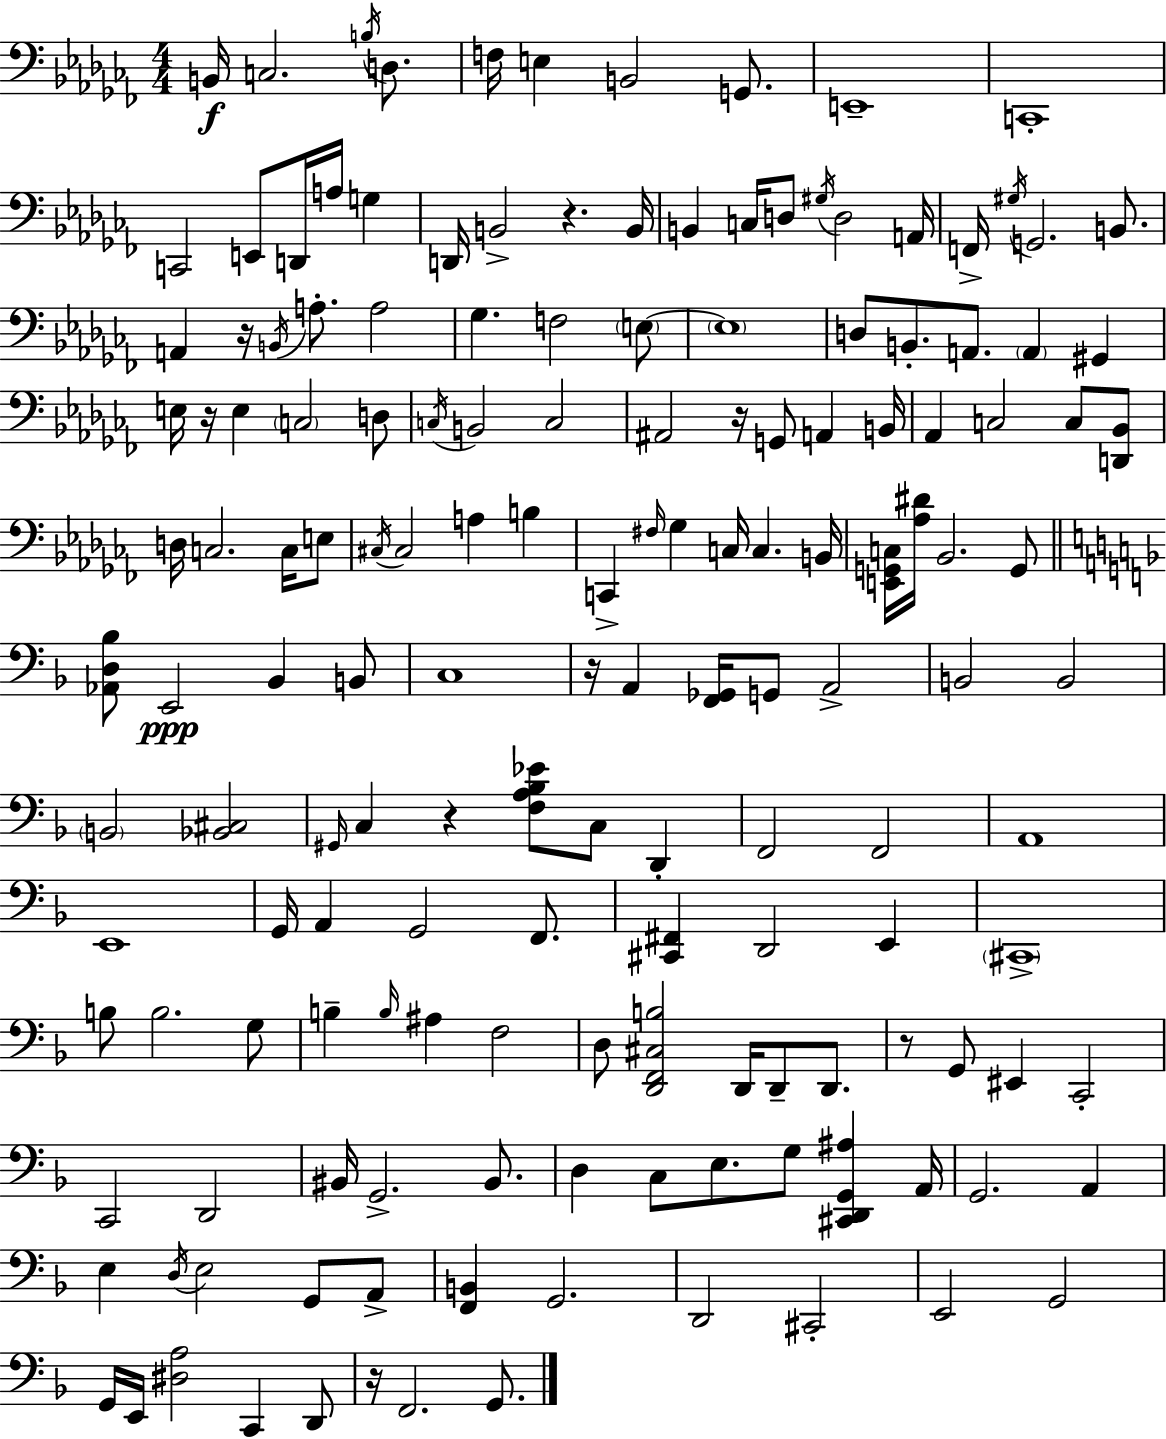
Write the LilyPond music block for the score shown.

{
  \clef bass
  \numericTimeSignature
  \time 4/4
  \key aes \minor
  b,16\f c2. \acciaccatura { b16 } d8. | f16 e4 b,2 g,8. | e,1-- | c,1-. | \break c,2 e,8 d,16 a16 g4 | d,16 b,2-> r4. b,16 | b,4 c16 d8 \acciaccatura { gis16 } d2 a,16 | f,16-> \acciaccatura { gis16 } g,2. b,8. | \break a,4 r16 \acciaccatura { b,16 } a8.-. a2 | ges4. f2 \parenthesize e8~ | \parenthesize e1 | d8 b,8.-. a,8. \parenthesize a,4 gis,4 | \break e16 r16 e4 \parenthesize c2 d8 | \acciaccatura { c16 } b,2 c2 | ais,2 r16 g,8 a,4 b,16 | aes,4 c2 c8 <d, bes,>8 | \break d16 c2. c16 e8 | \acciaccatura { cis16 } cis2 a4 b4 | c,4-> \grace { fis16 } ges4 c16 c4. b,16 | <e, g, c>16 <aes dis'>16 bes,2. g,8 | \break \bar "||" \break \key f \major <aes, d bes>8 e,2\ppp bes,4 b,8 | c1 | r16 a,4 <f, ges,>16 g,8 a,2-> | b,2 b,2 | \break \parenthesize b,2 <bes, cis>2 | \grace { gis,16 } c4 r4 <f a bes ees'>8 c8 d,4-. | f,2 f,2 | a,1 | \break e,1 | g,16 a,4 g,2 f,8. | <cis, fis,>4 d,2 e,4 | \parenthesize cis,1-> | \break b8 b2. g8 | b4-- \grace { b16 } ais4 f2 | d8 <d, f, cis b>2 d,16 d,8-- d,8. | r8 g,8 eis,4 c,2-. | \break c,2 d,2 | bis,16 g,2.-> bis,8. | d4 c8 e8. g8 <cis, d, g, ais>4 a,16 | g,2. a,4 | \break e4 \acciaccatura { d16 } e2 g,8 a,8-> | <f, b,>4 g,2. | d,2 cis,2-. | e,2 g,2 | \break g,16 e,16 <dis a>2 c,4 d,8 | r16 f,2. g,8. | \bar "|."
}